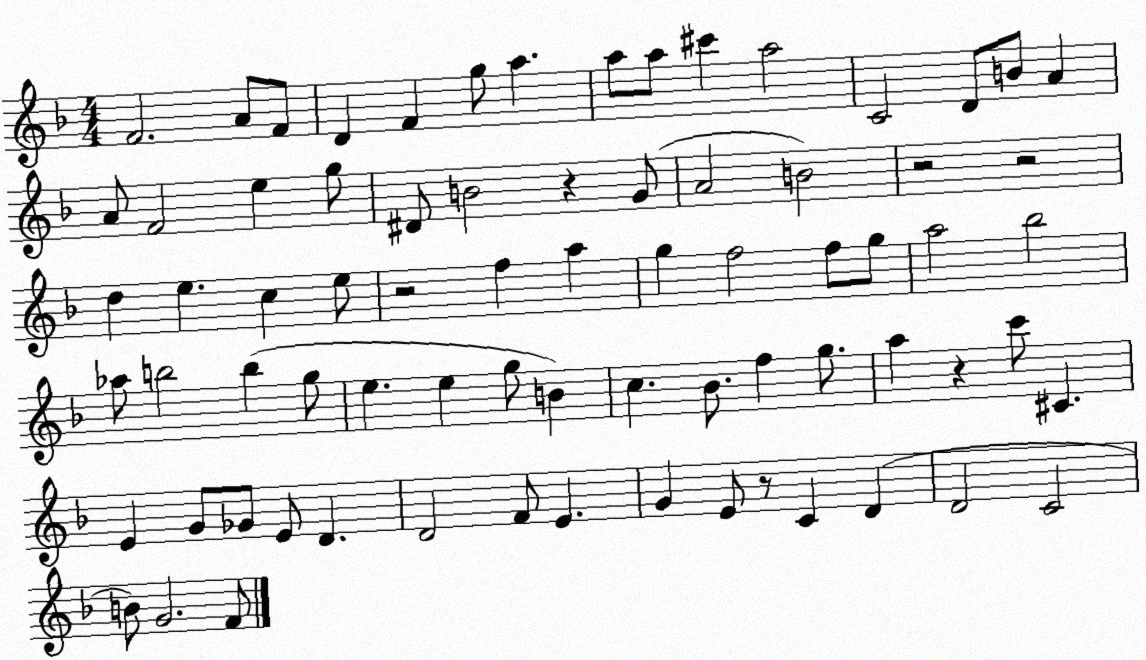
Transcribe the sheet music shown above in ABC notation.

X:1
T:
M:4/4
L:1/8
K:F
F6 A F | D2 F2 g a3 | a a ^c'2 a4 | C4 D =B A2 |
A F4 e2 g | ^D =B4 z2 (G | A4 =B4) | z4 z4 |
d2 e3 c2 e | z4 f2 a2 | g2 f4 f g | a4 b4 |
_a =b4 (=b2 g | e3 e2 g =B2) | c3 B3/2 f2 g3/2 | a2 z2 c' ^C3 |
E2 G _G E D3 | D4 F E3 | G2 E z C2 (D2 | D4 C4 |
=B) G6 F |]